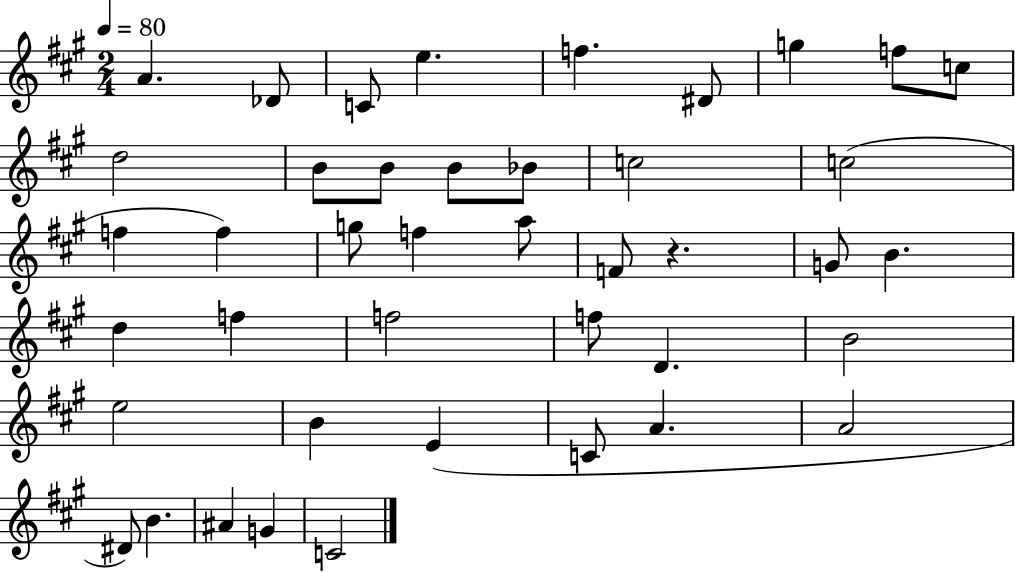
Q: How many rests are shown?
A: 1